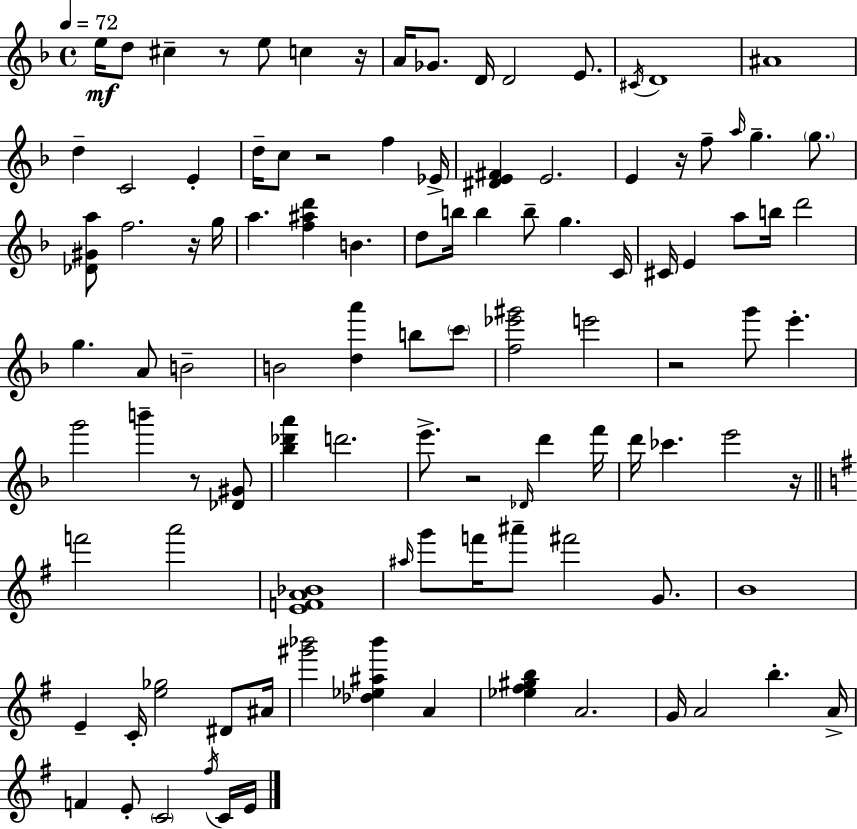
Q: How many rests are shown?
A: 9